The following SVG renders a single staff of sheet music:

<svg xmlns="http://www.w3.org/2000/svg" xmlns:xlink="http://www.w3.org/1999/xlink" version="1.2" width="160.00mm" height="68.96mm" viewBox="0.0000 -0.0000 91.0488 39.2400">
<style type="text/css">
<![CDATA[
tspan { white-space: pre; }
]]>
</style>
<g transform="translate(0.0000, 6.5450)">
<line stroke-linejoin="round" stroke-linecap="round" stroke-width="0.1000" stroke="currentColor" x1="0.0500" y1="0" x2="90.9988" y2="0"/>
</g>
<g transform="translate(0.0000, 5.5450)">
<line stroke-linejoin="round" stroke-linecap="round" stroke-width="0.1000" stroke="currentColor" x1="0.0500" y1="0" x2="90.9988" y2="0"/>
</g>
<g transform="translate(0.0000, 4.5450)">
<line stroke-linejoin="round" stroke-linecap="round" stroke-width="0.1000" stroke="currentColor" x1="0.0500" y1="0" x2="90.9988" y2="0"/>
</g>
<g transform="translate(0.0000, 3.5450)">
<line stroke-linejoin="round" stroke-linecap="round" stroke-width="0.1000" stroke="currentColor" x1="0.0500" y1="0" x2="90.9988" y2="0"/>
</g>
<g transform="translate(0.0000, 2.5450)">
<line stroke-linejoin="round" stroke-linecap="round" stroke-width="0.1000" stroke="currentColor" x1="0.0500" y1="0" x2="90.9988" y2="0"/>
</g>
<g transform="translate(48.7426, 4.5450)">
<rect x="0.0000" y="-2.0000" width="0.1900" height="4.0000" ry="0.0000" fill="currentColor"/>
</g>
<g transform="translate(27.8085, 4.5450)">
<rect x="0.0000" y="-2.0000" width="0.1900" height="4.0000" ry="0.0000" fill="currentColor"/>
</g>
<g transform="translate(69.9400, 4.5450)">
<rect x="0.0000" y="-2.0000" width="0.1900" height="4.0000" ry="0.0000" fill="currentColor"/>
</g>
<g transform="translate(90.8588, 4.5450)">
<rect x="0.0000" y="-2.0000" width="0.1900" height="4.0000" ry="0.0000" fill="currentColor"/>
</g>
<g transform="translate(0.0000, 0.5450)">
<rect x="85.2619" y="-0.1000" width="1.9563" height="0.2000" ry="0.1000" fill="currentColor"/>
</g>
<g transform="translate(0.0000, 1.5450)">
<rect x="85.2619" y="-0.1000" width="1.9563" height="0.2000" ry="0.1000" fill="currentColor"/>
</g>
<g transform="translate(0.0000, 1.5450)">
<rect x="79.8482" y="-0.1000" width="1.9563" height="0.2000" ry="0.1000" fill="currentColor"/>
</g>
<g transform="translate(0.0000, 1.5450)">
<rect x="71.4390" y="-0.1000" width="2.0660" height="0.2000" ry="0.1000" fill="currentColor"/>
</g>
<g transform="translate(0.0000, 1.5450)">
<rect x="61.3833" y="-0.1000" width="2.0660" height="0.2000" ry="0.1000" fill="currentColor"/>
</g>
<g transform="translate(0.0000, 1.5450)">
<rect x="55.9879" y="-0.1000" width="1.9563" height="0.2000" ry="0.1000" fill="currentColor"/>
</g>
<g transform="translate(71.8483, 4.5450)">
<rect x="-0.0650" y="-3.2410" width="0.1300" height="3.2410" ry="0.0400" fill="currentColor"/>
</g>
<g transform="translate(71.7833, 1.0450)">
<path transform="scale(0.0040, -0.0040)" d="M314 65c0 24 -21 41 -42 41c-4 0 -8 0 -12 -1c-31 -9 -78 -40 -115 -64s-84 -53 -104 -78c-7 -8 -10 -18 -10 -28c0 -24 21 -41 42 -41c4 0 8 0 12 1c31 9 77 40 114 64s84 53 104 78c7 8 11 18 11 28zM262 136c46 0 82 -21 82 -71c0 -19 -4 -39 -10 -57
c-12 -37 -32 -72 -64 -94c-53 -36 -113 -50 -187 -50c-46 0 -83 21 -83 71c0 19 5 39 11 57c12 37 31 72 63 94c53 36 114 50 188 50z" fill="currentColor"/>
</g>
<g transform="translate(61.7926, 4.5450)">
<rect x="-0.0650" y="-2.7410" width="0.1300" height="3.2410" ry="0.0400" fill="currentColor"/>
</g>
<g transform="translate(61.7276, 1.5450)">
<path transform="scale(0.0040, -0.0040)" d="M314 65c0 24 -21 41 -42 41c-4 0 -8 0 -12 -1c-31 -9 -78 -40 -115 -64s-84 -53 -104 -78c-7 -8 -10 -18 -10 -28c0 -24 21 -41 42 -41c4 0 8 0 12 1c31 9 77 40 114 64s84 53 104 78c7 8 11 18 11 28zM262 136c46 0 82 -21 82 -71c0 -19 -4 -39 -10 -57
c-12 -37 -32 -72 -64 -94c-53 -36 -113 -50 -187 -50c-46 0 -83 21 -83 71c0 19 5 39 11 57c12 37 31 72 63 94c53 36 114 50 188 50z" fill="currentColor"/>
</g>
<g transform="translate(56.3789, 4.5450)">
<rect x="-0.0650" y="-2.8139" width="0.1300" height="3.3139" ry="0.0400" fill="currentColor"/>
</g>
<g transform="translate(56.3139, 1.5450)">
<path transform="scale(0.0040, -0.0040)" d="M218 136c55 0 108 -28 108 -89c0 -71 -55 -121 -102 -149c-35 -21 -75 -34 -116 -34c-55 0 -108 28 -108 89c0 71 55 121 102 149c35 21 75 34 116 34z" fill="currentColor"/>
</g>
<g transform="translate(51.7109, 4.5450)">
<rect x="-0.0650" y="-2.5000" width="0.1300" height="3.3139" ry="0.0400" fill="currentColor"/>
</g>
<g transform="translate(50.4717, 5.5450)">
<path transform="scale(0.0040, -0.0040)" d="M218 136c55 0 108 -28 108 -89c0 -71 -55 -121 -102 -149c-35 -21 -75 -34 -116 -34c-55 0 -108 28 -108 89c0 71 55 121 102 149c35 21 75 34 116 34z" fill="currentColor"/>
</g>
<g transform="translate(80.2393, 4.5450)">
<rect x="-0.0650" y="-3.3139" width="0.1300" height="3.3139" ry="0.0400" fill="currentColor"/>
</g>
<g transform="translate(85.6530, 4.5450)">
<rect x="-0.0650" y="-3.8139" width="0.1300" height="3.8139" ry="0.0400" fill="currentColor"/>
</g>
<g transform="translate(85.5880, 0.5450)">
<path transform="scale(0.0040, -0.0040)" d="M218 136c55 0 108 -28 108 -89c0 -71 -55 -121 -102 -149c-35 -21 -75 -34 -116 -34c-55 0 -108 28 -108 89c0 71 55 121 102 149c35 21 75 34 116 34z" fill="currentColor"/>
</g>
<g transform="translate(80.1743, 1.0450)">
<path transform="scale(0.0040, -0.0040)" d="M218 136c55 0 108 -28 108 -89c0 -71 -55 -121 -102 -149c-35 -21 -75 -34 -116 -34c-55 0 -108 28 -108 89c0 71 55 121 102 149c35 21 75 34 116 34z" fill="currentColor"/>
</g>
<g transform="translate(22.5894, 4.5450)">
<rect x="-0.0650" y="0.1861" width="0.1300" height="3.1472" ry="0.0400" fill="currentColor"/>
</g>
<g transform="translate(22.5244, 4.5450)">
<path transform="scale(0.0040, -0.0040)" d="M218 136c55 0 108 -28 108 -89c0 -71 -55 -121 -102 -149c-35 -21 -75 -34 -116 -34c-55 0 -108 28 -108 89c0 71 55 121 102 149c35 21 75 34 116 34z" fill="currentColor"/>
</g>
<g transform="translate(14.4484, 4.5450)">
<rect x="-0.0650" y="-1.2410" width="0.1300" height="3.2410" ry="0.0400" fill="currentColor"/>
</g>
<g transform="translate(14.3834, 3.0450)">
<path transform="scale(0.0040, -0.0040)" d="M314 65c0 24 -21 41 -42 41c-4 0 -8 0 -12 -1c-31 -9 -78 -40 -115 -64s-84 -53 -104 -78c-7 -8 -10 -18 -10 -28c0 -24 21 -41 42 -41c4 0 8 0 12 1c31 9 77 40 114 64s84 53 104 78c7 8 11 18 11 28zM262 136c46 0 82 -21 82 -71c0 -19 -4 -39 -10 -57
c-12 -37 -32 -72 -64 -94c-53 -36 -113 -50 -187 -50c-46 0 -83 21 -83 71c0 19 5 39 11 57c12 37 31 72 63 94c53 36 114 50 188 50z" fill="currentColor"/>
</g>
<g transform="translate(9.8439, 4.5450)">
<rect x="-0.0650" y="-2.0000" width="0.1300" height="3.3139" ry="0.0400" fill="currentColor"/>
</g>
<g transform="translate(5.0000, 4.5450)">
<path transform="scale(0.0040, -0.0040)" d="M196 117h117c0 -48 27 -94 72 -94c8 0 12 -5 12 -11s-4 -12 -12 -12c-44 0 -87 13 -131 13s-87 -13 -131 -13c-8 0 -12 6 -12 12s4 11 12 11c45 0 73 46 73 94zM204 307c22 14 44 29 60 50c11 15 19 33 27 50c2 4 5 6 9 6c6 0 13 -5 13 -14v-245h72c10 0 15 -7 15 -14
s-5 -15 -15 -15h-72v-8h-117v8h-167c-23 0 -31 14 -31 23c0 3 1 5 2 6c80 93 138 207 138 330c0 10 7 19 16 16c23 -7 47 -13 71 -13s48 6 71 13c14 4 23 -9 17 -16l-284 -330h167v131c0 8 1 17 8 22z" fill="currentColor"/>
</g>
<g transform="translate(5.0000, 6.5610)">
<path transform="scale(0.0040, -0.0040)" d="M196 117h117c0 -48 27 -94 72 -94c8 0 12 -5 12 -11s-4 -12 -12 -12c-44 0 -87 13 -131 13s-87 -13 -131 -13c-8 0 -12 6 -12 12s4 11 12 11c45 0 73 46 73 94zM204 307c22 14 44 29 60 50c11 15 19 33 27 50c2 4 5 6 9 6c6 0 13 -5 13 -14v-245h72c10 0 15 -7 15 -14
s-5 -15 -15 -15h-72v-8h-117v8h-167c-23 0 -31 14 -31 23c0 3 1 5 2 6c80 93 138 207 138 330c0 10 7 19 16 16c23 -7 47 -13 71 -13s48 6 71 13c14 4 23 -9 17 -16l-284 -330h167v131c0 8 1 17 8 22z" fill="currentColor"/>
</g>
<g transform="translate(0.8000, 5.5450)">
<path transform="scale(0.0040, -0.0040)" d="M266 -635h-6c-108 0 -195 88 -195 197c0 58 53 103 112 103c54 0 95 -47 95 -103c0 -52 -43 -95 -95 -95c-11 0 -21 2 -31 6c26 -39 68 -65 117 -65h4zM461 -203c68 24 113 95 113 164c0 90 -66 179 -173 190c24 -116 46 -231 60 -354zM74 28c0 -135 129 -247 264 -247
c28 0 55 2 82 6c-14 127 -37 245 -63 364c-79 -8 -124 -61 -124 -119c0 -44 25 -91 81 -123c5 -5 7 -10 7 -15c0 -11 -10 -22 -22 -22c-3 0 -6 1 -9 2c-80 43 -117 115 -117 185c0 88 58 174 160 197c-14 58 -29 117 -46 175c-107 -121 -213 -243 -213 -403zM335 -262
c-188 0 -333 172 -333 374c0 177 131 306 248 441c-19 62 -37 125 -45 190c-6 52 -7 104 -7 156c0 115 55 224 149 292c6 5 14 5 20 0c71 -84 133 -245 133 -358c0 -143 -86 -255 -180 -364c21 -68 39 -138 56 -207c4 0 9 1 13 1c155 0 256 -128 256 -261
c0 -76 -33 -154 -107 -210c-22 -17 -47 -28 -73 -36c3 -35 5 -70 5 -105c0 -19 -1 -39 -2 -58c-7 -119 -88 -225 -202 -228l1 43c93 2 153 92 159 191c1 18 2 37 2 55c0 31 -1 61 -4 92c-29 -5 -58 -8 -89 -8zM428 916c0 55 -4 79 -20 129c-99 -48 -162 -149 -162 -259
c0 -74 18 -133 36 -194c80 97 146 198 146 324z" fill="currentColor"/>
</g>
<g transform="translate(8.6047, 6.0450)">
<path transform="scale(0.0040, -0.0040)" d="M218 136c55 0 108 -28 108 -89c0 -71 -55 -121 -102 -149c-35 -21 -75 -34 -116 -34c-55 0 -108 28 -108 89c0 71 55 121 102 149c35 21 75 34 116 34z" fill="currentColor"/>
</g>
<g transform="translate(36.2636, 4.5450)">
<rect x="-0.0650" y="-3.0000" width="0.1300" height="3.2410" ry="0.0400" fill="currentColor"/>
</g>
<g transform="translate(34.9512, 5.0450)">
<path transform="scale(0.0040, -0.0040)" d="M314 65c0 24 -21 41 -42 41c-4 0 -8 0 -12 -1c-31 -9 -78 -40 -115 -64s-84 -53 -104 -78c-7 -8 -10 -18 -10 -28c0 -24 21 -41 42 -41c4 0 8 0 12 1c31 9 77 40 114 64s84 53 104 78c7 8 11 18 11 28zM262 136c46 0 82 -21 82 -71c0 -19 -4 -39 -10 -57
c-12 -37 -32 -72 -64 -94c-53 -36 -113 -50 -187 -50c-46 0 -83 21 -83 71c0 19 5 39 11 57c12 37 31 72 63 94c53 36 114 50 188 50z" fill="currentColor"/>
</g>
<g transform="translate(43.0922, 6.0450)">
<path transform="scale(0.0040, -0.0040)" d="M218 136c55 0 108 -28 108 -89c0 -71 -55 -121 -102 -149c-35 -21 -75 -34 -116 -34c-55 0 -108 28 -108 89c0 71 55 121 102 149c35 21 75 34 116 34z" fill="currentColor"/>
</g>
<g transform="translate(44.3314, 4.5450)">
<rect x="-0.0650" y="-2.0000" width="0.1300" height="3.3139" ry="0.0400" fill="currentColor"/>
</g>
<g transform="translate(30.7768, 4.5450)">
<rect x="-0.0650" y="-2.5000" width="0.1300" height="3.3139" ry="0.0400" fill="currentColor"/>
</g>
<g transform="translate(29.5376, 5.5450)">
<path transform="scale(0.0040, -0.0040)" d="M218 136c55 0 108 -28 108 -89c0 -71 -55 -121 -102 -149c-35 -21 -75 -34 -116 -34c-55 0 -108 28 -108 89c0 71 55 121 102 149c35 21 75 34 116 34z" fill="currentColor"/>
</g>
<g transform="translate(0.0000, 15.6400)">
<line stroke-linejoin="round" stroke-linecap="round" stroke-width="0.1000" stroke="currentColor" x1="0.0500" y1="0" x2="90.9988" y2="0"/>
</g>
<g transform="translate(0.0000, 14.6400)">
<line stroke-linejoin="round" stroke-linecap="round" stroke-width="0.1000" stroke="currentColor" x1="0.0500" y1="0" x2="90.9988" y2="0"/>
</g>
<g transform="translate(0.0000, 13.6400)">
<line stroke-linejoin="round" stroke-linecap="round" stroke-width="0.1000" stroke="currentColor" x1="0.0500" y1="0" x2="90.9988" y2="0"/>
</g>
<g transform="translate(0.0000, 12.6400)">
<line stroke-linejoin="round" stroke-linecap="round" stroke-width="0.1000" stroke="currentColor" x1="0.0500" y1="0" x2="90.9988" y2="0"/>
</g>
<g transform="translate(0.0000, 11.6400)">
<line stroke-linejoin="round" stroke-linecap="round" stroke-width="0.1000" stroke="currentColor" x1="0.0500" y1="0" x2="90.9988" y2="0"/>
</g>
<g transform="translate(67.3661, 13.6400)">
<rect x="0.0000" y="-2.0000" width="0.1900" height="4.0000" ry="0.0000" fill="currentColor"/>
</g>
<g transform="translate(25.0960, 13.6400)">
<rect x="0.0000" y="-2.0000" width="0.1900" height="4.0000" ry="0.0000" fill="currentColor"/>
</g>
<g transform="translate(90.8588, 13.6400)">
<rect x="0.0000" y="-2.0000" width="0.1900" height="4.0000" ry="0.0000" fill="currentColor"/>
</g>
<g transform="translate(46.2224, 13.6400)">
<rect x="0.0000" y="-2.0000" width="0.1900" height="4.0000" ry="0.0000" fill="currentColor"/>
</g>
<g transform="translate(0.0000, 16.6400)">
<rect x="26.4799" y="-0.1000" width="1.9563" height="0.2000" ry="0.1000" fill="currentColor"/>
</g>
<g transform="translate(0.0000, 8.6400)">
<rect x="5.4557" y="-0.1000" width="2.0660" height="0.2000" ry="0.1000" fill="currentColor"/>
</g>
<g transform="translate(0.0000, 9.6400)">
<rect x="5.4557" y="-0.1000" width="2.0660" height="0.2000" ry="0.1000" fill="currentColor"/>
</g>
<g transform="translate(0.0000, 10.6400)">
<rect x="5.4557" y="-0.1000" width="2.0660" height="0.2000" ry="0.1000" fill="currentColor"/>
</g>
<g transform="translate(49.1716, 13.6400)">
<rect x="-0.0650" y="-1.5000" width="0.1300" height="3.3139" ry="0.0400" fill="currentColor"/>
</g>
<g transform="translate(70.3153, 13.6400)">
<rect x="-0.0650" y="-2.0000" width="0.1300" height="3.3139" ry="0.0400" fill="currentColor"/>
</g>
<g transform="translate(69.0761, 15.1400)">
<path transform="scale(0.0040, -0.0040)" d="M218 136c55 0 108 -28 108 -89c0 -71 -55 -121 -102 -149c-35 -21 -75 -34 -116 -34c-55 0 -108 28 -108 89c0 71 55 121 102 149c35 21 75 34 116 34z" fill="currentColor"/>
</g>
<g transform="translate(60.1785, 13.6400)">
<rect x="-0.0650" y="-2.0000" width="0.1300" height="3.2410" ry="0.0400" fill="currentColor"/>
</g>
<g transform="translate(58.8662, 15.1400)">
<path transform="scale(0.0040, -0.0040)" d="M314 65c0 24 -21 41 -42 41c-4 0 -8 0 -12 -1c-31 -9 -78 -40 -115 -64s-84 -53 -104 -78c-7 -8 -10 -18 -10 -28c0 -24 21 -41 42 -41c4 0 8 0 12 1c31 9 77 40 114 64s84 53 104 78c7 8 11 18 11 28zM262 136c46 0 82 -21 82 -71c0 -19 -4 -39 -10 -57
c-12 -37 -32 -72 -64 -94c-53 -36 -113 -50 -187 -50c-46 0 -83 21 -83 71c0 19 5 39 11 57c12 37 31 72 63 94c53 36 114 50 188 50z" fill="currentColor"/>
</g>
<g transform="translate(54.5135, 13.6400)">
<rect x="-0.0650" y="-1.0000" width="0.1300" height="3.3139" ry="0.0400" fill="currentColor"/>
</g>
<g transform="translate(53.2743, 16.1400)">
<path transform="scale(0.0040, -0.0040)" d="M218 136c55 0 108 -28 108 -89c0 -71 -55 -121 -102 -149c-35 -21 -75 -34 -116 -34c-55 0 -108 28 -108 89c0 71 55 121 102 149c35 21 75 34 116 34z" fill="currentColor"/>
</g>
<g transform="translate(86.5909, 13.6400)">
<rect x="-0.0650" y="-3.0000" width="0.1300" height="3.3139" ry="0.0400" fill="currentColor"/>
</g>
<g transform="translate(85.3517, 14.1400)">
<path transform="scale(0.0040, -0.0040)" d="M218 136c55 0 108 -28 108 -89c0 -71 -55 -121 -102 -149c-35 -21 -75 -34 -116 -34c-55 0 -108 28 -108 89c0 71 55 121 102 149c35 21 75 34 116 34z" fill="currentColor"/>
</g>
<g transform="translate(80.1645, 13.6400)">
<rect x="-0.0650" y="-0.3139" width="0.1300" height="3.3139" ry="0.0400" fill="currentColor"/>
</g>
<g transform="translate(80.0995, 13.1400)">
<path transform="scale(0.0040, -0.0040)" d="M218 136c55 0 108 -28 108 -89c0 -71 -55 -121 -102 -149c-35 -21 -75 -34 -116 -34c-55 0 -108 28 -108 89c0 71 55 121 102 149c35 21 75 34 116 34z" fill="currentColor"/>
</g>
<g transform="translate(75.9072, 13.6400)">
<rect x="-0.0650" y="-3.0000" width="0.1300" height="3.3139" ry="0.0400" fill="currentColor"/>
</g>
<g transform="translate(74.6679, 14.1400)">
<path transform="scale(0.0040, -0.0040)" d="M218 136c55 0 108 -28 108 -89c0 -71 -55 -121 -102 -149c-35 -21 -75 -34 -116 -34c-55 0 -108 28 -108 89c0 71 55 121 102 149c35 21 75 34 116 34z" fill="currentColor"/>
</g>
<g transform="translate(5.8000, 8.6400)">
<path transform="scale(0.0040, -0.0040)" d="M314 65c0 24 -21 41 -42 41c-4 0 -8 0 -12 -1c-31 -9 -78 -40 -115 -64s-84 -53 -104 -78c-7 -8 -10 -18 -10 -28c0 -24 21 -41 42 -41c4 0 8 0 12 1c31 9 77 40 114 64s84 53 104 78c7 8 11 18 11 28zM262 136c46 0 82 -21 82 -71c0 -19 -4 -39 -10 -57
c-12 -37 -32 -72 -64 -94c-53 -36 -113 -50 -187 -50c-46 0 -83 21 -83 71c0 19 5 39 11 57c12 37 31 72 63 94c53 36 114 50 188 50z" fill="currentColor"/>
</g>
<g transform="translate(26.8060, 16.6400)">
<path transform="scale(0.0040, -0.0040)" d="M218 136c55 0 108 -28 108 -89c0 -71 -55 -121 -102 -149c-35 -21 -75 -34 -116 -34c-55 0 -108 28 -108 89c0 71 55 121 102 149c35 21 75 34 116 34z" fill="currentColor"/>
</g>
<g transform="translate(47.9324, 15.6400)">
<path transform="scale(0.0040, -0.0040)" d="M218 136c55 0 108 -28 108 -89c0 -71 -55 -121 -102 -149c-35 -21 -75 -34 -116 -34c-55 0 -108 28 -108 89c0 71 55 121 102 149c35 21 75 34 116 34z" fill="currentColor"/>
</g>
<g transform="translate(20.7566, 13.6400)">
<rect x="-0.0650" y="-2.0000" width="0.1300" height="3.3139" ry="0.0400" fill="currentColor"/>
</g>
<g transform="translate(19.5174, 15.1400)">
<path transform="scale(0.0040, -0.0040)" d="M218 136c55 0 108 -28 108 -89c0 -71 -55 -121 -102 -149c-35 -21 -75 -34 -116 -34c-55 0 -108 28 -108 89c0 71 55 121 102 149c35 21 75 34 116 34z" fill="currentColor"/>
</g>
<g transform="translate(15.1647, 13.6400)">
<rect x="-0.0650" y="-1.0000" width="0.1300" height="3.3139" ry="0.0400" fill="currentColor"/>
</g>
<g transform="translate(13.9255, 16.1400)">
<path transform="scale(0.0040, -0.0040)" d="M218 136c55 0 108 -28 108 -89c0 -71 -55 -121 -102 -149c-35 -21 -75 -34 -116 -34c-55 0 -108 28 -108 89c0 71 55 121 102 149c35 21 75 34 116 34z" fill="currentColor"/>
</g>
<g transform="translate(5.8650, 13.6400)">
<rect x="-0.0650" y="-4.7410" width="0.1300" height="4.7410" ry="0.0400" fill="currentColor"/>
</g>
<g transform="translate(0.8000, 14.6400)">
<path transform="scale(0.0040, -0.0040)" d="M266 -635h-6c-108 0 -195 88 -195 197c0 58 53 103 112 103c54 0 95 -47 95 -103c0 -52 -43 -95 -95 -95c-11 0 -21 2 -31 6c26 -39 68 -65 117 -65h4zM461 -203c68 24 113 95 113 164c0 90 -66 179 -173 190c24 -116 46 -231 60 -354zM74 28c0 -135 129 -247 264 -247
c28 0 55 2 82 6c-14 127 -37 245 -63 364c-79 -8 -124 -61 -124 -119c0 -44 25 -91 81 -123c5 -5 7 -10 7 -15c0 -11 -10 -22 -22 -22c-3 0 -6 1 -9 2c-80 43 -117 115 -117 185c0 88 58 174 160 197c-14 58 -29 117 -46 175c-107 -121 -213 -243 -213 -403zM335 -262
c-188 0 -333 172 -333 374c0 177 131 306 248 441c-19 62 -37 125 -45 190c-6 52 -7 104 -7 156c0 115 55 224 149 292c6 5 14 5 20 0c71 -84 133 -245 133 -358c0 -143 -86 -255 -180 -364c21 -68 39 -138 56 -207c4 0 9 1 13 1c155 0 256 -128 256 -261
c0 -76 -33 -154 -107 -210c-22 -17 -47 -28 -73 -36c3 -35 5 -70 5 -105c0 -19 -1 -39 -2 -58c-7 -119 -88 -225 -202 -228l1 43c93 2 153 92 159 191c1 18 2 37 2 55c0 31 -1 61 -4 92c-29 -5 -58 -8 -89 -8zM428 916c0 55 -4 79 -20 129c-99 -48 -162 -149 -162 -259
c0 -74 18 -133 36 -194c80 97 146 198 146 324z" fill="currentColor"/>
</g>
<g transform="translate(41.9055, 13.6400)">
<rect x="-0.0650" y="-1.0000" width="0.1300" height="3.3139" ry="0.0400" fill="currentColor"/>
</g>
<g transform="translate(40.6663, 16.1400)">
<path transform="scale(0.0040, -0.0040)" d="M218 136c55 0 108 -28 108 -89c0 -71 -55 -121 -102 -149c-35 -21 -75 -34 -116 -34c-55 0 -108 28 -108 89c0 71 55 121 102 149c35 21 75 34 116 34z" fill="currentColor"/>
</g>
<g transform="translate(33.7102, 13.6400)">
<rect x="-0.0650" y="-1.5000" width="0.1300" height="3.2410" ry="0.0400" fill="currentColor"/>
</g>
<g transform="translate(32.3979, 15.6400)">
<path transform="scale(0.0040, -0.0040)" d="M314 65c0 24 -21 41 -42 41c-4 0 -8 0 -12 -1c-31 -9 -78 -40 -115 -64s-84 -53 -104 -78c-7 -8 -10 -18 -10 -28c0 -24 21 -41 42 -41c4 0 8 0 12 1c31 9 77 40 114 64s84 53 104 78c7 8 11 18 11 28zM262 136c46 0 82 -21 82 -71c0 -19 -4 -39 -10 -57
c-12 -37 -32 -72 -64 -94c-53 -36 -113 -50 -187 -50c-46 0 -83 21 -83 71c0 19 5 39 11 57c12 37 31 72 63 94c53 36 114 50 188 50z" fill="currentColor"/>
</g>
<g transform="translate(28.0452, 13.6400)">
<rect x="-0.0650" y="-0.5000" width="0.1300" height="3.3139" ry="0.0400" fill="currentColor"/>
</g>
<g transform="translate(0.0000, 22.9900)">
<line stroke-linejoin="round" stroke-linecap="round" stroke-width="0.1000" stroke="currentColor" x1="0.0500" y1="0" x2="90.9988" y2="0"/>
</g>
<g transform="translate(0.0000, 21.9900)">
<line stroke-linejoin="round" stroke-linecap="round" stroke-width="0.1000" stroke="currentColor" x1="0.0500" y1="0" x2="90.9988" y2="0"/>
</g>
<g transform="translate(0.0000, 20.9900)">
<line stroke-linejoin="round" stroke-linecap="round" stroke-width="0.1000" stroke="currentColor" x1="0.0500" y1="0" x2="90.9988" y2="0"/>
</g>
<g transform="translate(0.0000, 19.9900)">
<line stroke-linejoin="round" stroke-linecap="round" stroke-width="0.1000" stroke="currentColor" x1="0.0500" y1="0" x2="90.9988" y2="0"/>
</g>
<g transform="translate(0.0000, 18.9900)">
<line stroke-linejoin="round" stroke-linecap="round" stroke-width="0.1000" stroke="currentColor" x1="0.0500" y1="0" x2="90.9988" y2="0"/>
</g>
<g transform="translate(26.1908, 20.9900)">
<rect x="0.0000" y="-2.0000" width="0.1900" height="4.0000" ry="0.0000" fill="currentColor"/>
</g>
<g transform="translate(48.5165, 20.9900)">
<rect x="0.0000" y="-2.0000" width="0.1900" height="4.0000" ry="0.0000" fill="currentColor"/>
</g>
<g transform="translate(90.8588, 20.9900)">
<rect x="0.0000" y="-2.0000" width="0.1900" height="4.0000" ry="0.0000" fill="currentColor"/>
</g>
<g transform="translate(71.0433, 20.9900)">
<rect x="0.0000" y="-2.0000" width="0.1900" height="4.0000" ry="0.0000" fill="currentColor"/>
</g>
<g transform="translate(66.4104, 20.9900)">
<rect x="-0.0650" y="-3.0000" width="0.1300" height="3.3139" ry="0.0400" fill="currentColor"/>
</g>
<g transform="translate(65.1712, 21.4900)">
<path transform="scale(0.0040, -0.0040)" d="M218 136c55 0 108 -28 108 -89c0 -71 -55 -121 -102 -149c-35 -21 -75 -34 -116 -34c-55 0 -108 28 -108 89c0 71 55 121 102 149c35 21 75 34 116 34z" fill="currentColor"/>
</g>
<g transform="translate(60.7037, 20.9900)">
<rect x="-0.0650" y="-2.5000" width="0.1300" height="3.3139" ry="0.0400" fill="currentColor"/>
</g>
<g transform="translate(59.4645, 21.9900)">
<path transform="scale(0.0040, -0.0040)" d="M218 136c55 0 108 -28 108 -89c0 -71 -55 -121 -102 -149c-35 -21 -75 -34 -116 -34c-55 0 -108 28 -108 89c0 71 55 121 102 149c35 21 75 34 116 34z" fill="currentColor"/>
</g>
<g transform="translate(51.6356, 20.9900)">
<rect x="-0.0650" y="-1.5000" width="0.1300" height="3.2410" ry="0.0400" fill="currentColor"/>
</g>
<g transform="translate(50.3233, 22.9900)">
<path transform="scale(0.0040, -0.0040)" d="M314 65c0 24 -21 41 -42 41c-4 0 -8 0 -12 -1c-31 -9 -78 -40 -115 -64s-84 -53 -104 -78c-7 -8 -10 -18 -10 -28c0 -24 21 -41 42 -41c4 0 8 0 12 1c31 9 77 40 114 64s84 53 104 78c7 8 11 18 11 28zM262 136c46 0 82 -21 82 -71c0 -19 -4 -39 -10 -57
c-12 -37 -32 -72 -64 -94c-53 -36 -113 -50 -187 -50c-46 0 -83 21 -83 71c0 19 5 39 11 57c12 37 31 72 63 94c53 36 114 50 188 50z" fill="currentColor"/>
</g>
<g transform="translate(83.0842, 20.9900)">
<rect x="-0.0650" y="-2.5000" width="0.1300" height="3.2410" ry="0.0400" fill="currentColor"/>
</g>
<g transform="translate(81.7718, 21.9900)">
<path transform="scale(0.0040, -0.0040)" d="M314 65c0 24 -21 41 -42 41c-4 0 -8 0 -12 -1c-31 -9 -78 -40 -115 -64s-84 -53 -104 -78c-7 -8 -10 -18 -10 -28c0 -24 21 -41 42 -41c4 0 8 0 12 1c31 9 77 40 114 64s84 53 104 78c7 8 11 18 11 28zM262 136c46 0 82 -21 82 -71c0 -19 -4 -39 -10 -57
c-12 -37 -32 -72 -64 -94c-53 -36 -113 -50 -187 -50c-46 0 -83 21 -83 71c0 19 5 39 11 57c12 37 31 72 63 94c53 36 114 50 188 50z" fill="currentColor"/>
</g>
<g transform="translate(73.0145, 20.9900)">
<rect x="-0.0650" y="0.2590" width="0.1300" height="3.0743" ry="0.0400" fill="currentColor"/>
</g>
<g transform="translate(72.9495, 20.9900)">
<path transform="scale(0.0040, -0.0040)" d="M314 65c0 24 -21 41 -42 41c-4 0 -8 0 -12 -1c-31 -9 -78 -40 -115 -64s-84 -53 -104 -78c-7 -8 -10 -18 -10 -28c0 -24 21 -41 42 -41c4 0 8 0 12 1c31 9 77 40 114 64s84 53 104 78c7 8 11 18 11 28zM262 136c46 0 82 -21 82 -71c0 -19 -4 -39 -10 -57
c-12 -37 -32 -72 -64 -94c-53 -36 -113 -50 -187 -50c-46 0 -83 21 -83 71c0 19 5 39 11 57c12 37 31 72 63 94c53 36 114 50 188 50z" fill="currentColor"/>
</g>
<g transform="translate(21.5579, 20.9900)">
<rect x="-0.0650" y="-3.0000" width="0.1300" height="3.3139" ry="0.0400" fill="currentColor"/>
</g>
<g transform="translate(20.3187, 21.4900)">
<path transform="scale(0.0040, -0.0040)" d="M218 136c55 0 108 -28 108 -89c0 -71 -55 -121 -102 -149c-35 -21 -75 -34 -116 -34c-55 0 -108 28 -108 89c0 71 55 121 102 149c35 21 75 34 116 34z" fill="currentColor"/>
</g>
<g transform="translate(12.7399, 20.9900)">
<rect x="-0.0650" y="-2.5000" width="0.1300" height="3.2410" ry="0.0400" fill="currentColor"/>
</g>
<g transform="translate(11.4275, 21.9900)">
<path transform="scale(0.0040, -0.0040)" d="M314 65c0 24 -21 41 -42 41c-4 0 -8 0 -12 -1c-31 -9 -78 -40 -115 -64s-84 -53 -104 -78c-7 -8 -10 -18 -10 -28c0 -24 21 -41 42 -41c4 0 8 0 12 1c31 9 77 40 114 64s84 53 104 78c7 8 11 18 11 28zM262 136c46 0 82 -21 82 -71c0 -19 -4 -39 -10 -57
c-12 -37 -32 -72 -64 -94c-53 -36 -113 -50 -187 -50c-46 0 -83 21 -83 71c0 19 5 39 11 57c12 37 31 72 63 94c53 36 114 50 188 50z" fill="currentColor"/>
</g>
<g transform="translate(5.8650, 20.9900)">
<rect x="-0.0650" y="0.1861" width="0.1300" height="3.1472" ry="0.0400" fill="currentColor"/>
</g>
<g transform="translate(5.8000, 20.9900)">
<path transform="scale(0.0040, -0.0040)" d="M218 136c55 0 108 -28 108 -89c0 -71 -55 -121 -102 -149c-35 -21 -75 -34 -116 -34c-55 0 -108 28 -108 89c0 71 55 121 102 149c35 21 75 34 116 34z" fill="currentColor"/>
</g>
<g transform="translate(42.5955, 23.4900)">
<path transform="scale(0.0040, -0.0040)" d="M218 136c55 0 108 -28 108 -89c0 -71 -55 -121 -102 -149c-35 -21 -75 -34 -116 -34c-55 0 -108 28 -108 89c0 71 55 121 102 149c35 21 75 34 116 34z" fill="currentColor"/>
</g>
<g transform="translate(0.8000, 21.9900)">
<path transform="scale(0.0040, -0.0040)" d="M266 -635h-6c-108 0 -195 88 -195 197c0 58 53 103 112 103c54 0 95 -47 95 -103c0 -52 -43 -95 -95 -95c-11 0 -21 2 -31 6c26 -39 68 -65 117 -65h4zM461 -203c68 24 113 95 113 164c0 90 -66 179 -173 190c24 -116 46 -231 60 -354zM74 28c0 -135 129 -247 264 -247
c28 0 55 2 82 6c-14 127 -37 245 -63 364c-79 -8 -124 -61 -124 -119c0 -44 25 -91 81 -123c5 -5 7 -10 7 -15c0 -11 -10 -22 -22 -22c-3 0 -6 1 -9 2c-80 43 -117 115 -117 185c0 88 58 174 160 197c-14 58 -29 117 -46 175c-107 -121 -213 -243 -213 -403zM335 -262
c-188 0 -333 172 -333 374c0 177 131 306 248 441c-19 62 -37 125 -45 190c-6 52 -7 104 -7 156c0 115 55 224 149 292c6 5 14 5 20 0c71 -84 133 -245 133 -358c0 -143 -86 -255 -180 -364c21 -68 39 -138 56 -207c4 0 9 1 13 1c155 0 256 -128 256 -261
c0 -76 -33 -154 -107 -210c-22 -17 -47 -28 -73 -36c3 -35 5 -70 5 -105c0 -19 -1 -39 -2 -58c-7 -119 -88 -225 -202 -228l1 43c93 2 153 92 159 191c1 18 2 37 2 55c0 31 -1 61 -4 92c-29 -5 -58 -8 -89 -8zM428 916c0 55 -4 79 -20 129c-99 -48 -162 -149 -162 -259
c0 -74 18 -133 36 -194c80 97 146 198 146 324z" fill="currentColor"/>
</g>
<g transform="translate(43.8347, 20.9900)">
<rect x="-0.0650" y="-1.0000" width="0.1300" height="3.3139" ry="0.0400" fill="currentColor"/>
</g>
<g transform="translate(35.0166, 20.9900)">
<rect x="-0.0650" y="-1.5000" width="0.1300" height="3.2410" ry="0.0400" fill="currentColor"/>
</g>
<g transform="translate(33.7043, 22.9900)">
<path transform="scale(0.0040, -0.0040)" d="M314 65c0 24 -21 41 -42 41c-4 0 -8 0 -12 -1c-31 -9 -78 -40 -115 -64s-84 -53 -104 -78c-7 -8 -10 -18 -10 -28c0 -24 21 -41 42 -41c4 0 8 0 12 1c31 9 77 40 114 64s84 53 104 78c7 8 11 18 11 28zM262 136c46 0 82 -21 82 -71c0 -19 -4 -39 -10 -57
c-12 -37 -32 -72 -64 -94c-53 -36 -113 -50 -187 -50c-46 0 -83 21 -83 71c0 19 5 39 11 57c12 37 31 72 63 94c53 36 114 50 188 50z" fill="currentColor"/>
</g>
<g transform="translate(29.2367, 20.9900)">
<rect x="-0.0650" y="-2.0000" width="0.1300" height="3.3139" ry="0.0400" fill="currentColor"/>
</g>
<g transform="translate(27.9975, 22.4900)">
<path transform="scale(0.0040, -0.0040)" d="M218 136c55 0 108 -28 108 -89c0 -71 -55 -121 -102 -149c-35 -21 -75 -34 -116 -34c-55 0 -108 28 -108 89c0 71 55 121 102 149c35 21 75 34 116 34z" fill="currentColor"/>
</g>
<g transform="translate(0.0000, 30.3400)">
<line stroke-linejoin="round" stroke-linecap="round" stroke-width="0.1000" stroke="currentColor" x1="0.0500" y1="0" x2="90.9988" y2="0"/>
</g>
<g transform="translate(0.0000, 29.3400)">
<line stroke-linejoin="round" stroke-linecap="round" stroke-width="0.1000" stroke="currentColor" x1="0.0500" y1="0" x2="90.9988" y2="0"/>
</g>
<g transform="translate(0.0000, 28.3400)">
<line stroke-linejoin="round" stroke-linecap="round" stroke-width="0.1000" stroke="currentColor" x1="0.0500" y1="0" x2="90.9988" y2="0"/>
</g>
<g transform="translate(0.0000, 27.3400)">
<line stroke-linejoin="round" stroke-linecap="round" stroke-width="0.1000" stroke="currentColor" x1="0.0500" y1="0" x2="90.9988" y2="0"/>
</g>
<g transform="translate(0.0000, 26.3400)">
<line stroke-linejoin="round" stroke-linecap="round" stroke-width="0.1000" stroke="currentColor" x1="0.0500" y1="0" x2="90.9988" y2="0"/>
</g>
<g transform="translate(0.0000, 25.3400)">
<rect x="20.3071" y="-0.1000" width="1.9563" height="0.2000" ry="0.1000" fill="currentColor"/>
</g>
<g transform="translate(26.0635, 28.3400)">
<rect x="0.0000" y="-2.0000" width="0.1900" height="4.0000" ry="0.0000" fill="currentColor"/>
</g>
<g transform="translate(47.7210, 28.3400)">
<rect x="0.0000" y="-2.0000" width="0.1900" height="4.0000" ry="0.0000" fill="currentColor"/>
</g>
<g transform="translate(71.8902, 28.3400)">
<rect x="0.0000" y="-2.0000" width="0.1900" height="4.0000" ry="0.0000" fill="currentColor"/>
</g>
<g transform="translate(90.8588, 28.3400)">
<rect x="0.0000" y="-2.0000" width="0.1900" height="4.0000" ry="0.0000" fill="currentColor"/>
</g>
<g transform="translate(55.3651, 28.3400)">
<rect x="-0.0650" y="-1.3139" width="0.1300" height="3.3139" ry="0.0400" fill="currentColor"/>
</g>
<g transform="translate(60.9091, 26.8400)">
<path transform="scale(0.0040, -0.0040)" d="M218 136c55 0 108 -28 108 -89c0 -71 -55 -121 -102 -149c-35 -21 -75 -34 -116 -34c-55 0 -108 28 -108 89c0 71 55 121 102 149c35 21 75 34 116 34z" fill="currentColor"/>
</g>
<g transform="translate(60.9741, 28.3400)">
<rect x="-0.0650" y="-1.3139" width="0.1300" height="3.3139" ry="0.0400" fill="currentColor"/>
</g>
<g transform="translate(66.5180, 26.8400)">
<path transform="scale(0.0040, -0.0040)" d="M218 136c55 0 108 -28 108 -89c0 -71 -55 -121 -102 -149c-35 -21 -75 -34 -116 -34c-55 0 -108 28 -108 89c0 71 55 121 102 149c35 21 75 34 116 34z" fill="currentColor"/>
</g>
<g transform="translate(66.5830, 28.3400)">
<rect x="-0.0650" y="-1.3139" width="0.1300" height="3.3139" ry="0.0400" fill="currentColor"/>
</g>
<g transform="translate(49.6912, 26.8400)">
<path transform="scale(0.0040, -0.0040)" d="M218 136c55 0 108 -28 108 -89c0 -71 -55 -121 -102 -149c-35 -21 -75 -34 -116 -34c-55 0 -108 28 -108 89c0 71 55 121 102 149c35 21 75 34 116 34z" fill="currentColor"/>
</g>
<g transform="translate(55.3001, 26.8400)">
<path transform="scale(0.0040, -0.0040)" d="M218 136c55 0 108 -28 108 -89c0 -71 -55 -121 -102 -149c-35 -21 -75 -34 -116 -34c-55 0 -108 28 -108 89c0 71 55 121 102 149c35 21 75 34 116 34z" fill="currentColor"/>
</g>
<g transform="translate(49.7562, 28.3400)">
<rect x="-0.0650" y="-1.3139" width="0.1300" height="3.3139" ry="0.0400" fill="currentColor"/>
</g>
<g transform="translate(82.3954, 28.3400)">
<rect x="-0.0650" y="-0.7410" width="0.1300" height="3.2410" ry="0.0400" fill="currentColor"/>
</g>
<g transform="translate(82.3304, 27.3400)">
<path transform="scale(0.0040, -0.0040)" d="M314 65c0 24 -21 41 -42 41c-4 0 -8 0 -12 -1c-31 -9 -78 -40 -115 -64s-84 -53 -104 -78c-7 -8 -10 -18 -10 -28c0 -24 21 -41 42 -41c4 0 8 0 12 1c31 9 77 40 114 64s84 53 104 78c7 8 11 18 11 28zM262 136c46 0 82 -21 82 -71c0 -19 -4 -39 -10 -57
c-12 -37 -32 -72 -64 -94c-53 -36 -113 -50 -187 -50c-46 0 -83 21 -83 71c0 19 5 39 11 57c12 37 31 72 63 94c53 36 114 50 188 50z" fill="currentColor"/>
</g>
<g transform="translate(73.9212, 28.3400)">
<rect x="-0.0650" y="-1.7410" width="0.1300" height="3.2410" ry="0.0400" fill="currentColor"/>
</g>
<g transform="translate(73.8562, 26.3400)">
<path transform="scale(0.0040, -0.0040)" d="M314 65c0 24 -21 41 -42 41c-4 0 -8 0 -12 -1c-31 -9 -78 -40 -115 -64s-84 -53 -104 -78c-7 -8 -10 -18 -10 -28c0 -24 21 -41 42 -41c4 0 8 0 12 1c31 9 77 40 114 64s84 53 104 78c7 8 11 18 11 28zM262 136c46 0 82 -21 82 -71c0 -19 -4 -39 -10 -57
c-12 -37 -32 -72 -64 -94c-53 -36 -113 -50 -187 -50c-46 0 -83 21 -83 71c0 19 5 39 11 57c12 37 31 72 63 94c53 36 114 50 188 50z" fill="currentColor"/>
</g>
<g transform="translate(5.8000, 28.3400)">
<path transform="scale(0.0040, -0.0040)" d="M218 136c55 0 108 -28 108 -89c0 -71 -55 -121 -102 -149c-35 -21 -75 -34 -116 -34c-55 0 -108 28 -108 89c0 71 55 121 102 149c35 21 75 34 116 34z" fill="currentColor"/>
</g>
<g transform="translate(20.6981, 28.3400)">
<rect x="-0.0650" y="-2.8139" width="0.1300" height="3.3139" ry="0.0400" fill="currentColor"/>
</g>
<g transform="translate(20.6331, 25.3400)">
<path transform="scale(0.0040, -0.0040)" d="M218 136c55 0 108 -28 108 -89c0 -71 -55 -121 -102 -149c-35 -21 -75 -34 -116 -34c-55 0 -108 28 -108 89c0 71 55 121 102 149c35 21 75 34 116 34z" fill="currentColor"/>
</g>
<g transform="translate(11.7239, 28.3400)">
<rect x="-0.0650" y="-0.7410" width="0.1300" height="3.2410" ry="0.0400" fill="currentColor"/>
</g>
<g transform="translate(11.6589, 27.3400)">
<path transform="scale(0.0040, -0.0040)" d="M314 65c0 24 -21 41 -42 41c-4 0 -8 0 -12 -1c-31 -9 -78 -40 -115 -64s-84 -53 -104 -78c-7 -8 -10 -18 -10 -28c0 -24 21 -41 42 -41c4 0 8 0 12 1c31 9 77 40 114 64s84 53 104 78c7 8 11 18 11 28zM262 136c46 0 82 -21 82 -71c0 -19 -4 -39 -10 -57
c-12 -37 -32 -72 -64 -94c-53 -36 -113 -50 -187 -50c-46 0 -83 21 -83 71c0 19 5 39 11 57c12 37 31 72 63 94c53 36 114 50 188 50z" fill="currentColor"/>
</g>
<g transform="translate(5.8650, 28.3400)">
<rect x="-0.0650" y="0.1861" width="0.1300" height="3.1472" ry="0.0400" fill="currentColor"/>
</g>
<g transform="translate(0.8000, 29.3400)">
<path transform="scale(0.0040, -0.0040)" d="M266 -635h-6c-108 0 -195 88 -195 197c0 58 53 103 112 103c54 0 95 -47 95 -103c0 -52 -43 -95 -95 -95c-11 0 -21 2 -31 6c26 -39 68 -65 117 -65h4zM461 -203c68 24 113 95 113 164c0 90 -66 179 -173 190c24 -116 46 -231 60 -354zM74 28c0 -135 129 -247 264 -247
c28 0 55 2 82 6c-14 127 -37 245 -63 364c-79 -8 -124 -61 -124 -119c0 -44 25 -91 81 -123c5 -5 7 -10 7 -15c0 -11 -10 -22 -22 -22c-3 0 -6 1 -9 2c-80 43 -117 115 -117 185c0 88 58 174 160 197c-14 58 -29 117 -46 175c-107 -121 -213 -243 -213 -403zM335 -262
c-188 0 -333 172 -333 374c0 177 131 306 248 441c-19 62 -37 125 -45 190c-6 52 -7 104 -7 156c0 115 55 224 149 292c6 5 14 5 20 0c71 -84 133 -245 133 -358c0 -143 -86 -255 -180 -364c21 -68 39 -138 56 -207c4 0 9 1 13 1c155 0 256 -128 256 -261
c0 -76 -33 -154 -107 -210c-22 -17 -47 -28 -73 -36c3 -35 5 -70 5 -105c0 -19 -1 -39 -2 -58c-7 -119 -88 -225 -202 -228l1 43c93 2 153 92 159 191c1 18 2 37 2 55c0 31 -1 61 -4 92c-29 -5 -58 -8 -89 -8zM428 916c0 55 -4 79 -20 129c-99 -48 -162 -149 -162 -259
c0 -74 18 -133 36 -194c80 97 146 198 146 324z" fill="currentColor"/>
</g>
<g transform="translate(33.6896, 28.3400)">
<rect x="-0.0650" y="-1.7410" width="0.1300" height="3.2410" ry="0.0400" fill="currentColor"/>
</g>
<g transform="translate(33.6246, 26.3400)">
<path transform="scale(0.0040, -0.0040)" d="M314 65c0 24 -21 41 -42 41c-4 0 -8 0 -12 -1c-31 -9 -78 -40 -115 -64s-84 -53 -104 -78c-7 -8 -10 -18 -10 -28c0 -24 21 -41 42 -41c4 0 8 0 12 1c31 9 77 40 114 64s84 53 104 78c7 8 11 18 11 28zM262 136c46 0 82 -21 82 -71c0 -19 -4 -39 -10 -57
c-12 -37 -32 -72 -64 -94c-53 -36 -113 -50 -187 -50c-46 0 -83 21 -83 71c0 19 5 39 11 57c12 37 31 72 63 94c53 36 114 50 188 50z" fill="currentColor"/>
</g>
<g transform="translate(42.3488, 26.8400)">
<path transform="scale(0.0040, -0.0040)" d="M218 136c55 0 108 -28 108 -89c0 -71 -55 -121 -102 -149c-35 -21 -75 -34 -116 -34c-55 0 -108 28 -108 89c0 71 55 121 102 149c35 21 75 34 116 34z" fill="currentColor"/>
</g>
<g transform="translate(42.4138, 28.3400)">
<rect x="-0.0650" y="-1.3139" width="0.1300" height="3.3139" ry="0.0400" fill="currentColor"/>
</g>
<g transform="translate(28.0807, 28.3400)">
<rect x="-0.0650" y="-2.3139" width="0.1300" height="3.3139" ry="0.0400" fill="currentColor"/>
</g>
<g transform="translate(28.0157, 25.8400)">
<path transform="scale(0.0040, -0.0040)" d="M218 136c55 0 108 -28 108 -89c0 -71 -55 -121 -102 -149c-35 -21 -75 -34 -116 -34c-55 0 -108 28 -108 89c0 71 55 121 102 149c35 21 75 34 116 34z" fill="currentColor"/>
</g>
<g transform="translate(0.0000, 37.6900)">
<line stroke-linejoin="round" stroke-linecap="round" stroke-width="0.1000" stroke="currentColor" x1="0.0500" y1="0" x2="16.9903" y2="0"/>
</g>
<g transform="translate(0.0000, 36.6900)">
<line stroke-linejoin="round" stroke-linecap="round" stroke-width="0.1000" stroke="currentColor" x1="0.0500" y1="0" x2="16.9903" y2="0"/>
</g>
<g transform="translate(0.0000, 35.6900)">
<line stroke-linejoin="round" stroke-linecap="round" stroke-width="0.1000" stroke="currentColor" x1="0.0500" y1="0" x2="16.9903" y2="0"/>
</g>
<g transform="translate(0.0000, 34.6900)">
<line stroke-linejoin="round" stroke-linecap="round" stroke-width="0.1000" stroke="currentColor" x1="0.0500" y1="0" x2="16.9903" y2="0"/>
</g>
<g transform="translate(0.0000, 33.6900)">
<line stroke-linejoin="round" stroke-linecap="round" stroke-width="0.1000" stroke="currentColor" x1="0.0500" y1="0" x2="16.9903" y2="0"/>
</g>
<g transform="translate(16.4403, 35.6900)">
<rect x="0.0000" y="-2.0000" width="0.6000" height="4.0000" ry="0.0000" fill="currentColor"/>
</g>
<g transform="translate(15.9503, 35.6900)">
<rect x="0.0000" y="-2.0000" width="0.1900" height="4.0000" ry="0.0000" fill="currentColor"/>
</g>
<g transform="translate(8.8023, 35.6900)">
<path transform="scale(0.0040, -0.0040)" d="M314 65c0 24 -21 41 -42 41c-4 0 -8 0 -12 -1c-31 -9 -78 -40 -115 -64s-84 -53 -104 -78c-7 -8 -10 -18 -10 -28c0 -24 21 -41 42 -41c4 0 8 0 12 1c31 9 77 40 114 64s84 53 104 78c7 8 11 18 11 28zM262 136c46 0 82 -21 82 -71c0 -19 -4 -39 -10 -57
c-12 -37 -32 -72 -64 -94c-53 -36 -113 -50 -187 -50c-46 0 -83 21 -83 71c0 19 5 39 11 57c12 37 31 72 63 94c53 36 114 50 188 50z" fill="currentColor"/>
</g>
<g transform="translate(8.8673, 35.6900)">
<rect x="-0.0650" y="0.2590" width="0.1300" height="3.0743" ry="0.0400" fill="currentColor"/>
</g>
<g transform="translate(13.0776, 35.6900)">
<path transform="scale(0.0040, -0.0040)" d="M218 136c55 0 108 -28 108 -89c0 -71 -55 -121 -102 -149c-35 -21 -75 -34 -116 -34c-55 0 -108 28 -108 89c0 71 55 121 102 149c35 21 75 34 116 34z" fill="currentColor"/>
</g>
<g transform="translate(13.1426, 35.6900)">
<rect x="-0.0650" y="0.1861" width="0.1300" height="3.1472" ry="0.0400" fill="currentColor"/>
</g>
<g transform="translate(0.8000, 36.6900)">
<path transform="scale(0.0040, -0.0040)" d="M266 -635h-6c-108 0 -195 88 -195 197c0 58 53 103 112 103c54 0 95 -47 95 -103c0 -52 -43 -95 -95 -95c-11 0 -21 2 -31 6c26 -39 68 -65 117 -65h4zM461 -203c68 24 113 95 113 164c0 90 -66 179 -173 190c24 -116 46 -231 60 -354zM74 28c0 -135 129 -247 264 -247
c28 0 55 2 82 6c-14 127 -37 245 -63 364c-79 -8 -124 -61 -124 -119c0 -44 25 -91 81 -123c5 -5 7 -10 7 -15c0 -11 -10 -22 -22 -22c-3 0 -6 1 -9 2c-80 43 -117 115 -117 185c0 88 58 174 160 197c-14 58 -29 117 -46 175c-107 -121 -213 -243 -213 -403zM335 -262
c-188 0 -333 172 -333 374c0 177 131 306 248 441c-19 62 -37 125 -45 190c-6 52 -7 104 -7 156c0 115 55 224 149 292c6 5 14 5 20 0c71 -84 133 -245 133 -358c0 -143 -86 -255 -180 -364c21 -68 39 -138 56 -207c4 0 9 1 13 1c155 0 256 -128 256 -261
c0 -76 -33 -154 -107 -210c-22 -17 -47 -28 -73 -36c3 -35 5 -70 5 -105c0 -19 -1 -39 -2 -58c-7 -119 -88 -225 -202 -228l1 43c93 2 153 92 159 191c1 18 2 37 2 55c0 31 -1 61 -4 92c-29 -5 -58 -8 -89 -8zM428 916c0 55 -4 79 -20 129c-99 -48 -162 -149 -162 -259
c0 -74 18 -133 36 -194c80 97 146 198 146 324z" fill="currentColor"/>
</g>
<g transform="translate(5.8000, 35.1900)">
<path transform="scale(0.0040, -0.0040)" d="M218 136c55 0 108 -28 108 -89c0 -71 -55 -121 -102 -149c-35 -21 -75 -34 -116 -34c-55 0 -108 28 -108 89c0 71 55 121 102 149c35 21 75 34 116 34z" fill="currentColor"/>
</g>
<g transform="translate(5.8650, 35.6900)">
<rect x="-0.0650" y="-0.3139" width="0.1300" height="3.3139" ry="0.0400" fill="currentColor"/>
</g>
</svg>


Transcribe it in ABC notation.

X:1
T:
M:4/4
L:1/8
K:C
F2 e4 B2 | G2 A4 F2 | G2 a2 a4 | b4 b2 c'2 |
e'4 D2 F2 | C2 E4 D2 | E2 D2 F4 | F2 A2 c2 A2 |
B2 G4 A2 | F2 E4 D2 | E4 G2 A2 | B4 G4 |
B2 d4 a2 | g2 f4 e2 | e2 e2 e2 e2 | f4 d4 |
c2 B4 B2 |]